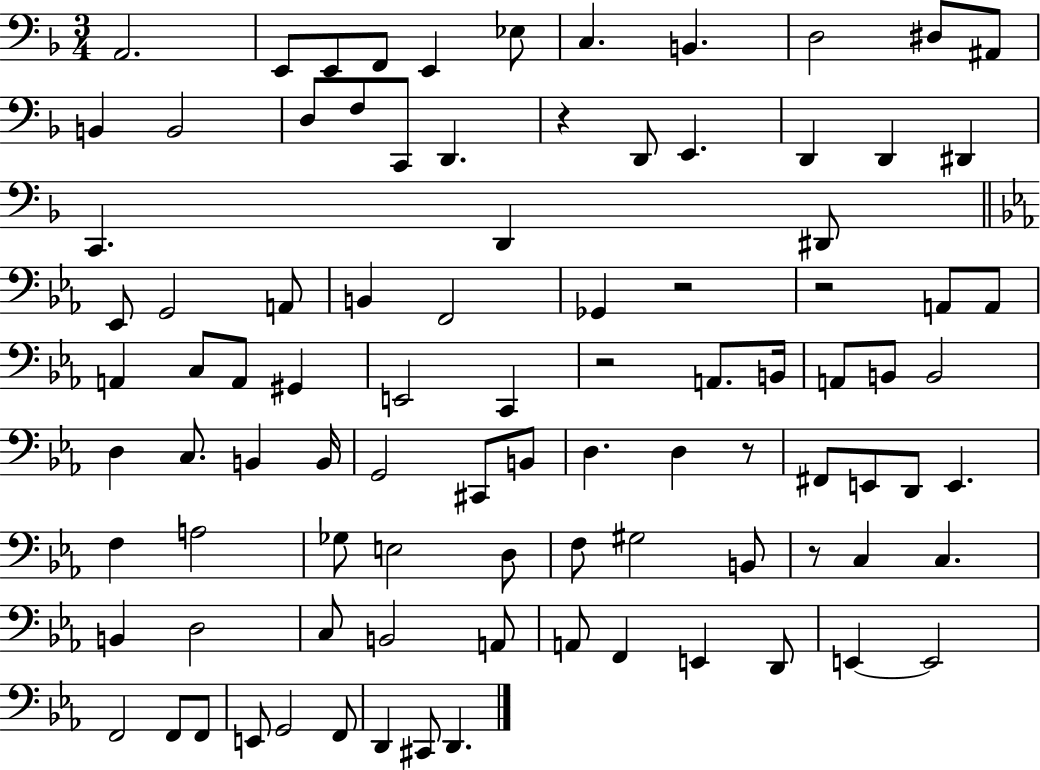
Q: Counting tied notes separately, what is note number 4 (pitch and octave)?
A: F2